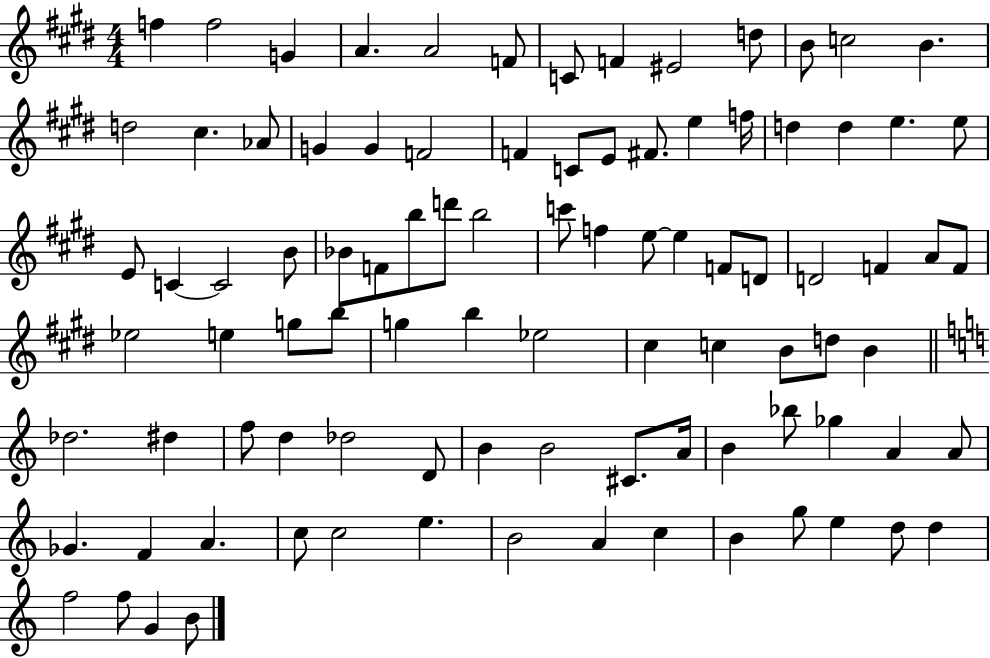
F5/q F5/h G4/q A4/q. A4/h F4/e C4/e F4/q E#4/h D5/e B4/e C5/h B4/q. D5/h C#5/q. Ab4/e G4/q G4/q F4/h F4/q C4/e E4/e F#4/e. E5/q F5/s D5/q D5/q E5/q. E5/e E4/e C4/q C4/h B4/e Bb4/e F4/e B5/e D6/e B5/h C6/e F5/q E5/e E5/q F4/e D4/e D4/h F4/q A4/e F4/e Eb5/h E5/q G5/e B5/e G5/q B5/q Eb5/h C#5/q C5/q B4/e D5/e B4/q Db5/h. D#5/q F5/e D5/q Db5/h D4/e B4/q B4/h C#4/e. A4/s B4/q Bb5/e Gb5/q A4/q A4/e Gb4/q. F4/q A4/q. C5/e C5/h E5/q. B4/h A4/q C5/q B4/q G5/e E5/q D5/e D5/q F5/h F5/e G4/q B4/e